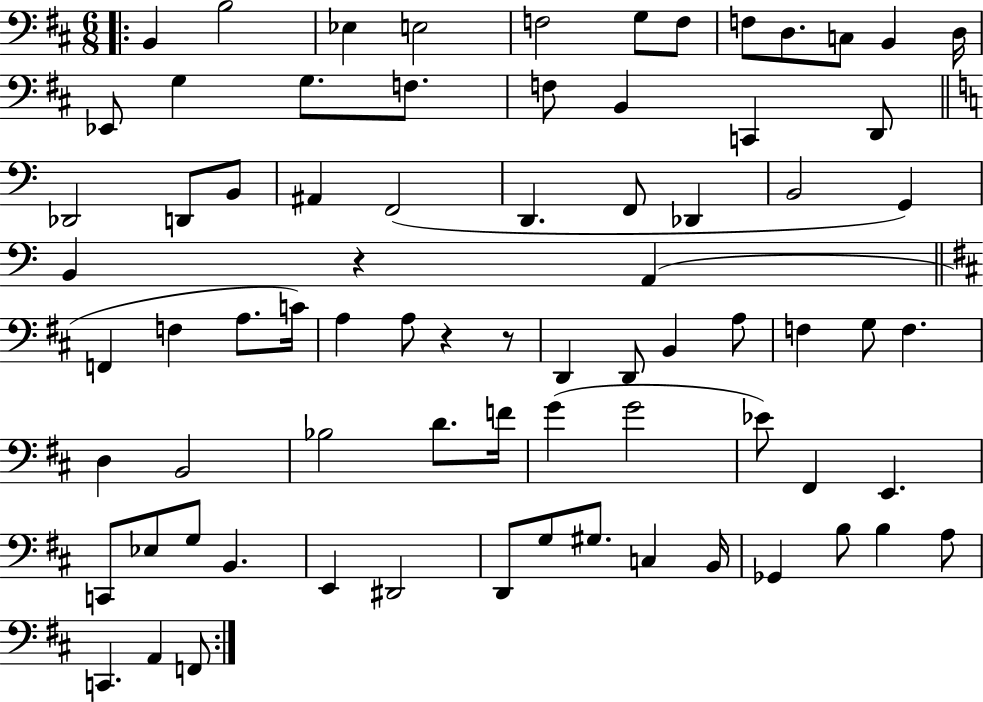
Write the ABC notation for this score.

X:1
T:
M:6/8
L:1/8
K:D clef=bass
|: B,,2 B,4 | _E,2 =E,4 | =F,4 G, =F, | =F, D,3/2 =C, B,,2 D,/2 |
_E,, G,2 G,3/2 =F,3/2 | =F, B,,2 =C,,2 D,, ||
K:Am clef=bass
_D,,4 =D,, B,, | ^A,,2 (F,,4 | D,,3 F,, _D,,2 | B,,4 G,,2) |
B,,2 z2 (A,,2 ||
K:D clef=bass
=F,,2 =F,2 A,3/2 =C/2) | A,2 A, z2 z | D,,2 D,, B,,2 A, | =F,2 G, =F,3 |
D,2 B,,4 | _B,4 D3/2 =F/2 | (G2 G4 | _E) F,,2 =E,,3 |
=C,, _E, G, B,,3 | E,,2 ^D,,4 | D,, G, ^G,3/2 =C,2 B,,/2 | _G,,2 B, B,2 A, |
=C,,3 A,,2 =F,, :|